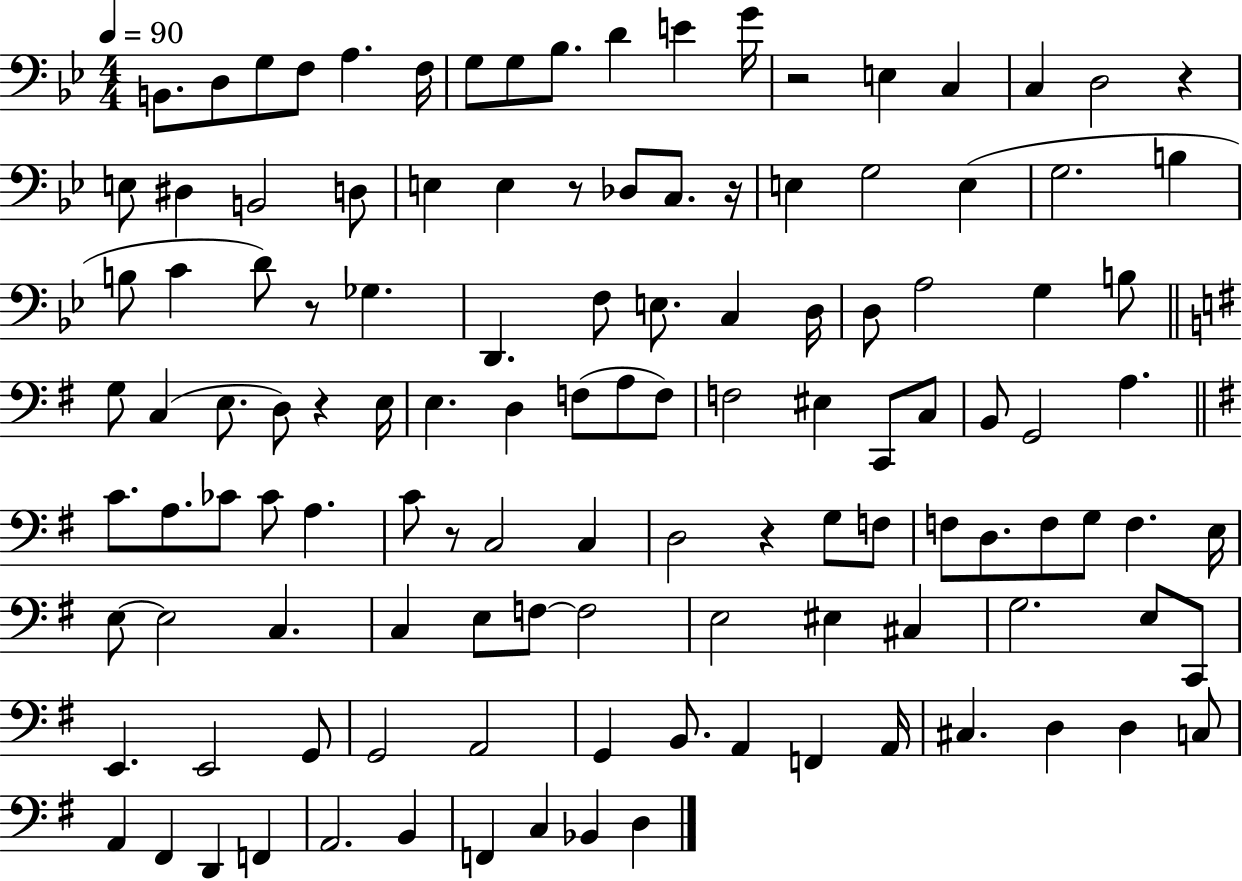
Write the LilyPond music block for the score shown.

{
  \clef bass
  \numericTimeSignature
  \time 4/4
  \key bes \major
  \tempo 4 = 90
  b,8. d8 g8 f8 a4. f16 | g8 g8 bes8. d'4 e'4 g'16 | r2 e4 c4 | c4 d2 r4 | \break e8 dis4 b,2 d8 | e4 e4 r8 des8 c8. r16 | e4 g2 e4( | g2. b4 | \break b8 c'4 d'8) r8 ges4. | d,4. f8 e8. c4 d16 | d8 a2 g4 b8 | \bar "||" \break \key g \major g8 c4( e8. d8) r4 e16 | e4. d4 f8( a8 f8) | f2 eis4 c,8 c8 | b,8 g,2 a4. | \break \bar "||" \break \key g \major c'8. a8. ces'8 ces'8 a4. | c'8 r8 c2 c4 | d2 r4 g8 f8 | f8 d8. f8 g8 f4. e16 | \break e8~ e2 c4. | c4 e8 f8~ f2 | e2 eis4 cis4 | g2. e8 c,8 | \break e,4. e,2 g,8 | g,2 a,2 | g,4 b,8. a,4 f,4 a,16 | cis4. d4 d4 c8 | \break a,4 fis,4 d,4 f,4 | a,2. b,4 | f,4 c4 bes,4 d4 | \bar "|."
}